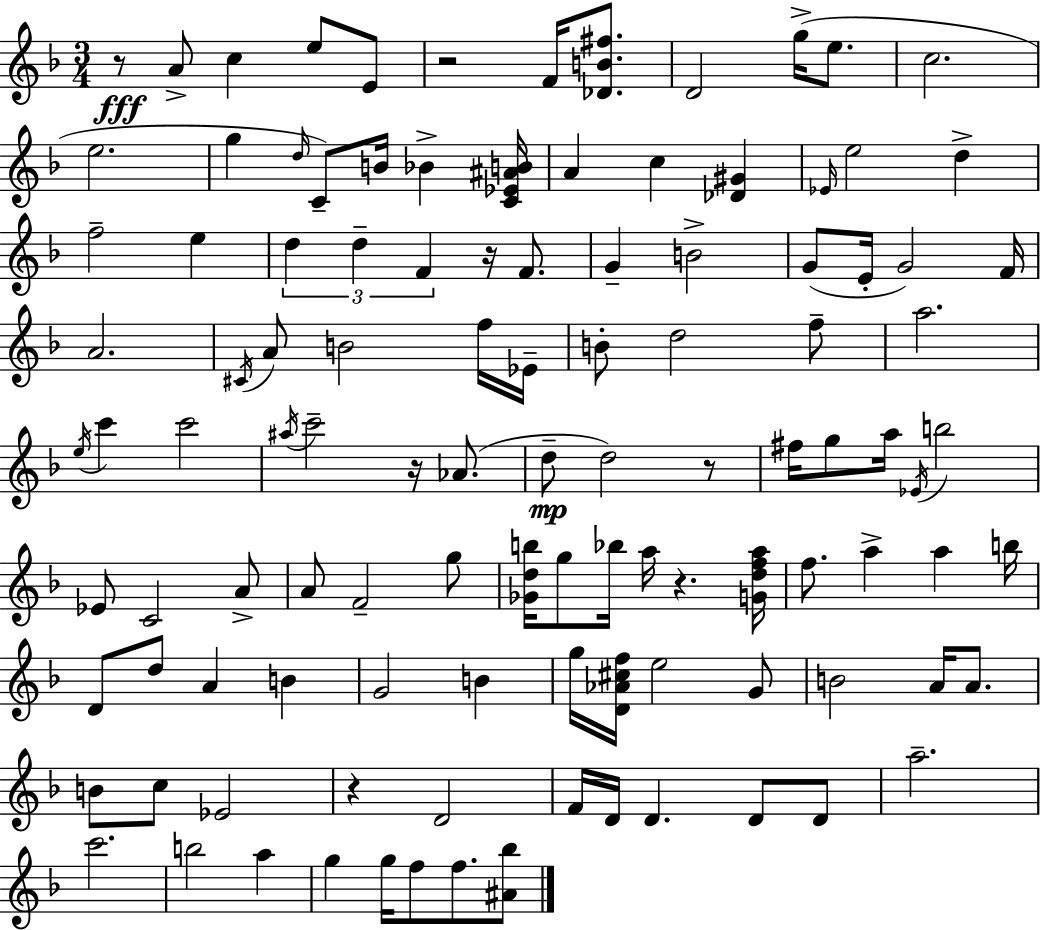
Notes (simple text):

R/e A4/e C5/q E5/e E4/e R/h F4/s [Db4,B4,F#5]/e. D4/h G5/s E5/e. C5/h. E5/h. G5/q {D5/s} C4/e B4/s Bb4/q [C4,Eb4,A#4,B4]/s A4/q C5/q [Db4,G#4]/q {Eb4/s} E5/h D5/q F5/h E5/q 3(D5/q D5/q F4/q) R/s F4/e. G4/q B4/h G4/e E4/s G4/h F4/s A4/h. {C#4/s} A4/e B4/h F5/s Eb4/s B4/e D5/h F5/e A5/h. {E5/s} C6/q C6/h {A#5/s} C6/h R/s Ab4/e. D5/e D5/h R/e F#5/s G5/e A5/s {Eb4/s} B5/h Eb4/e C4/h A4/e A4/e F4/h G5/e [Gb4,D5,B5]/s G5/e Bb5/s A5/s R/q. [G4,D5,F5,A5]/s F5/e. A5/q A5/q B5/s D4/e D5/e A4/q B4/q G4/h B4/q G5/s [D4,Ab4,C#5,F5]/s E5/h G4/e B4/h A4/s A4/e. B4/e C5/e Eb4/h R/q D4/h F4/s D4/s D4/q. D4/e D4/e A5/h. C6/h. B5/h A5/q G5/q G5/s F5/e F5/e. [A#4,Bb5]/e